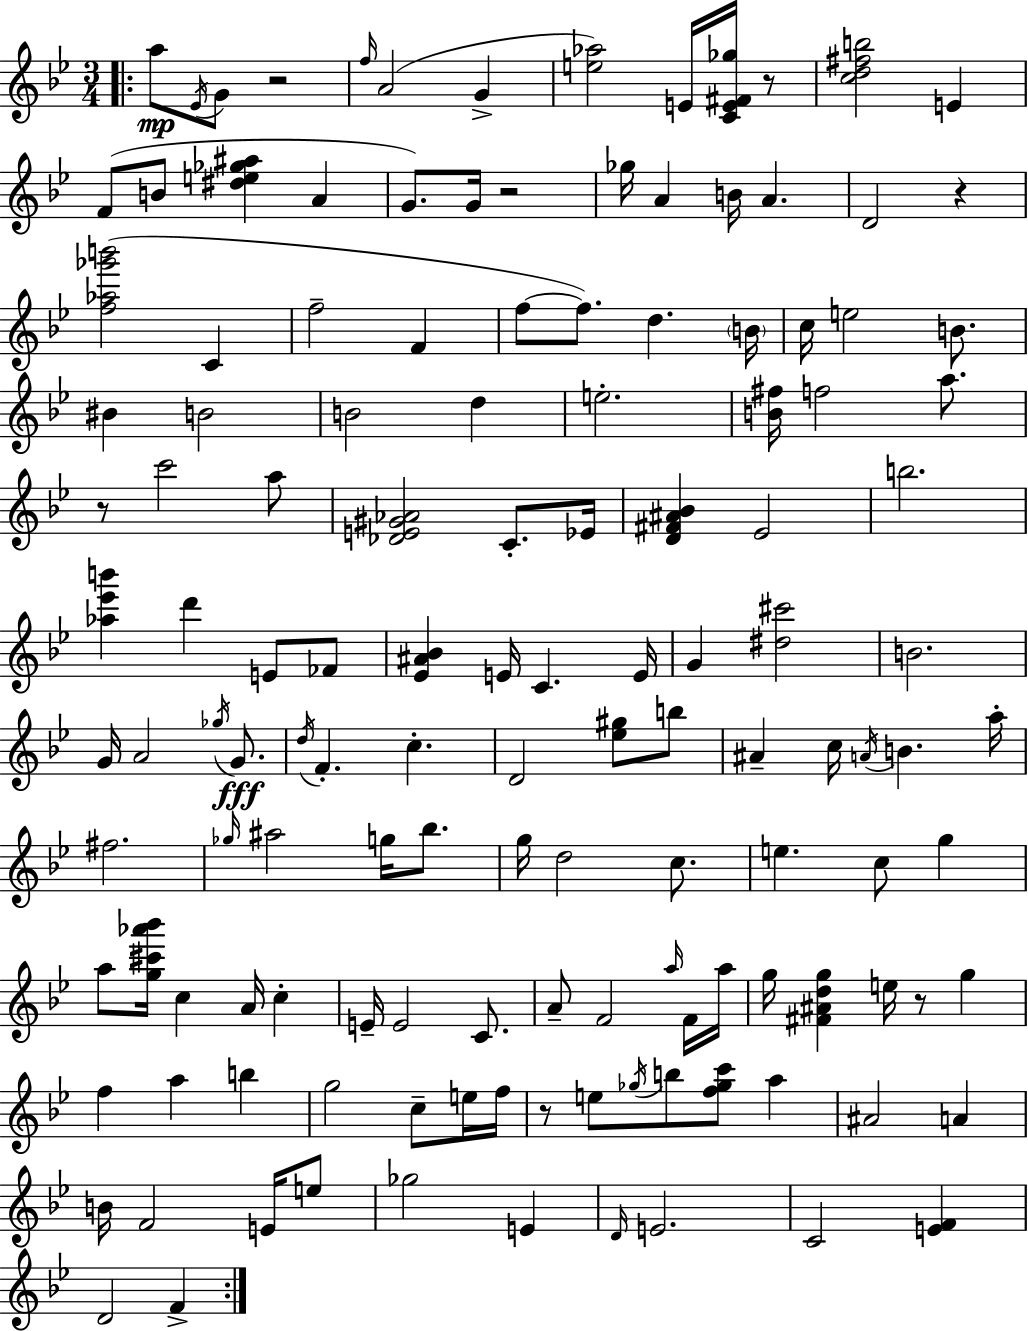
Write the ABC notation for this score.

X:1
T:
M:3/4
L:1/8
K:Bb
|: !mp!a {/E/2} G z4 | {f/2} (A4 !accent!G2 | [=e_a]4) =E/2 [C=E^F_g]/2 z | [cd^f=b]4 =E2 |
(F =B [^d=e_g^a]2 =A2 | G3/2) G/2 z4 | _g/2 A2 =B/2 A3 | D4 z2 |
([f_a_g'=b']4 C2 | !tenuto!f4 F2 | f- f3/2) d3 =B/2 | c/2 =e4 =B3/2 |
^B2 =B4 | =B4 d2 | .=e6 | [=B^f]/2 =f4 a3/2 |
z c'4 a | [_D=E^G_A]4 .C3/2 _E/2 | [D^F^AB]2 E4 | =b6 |
[_ae'=b']2 d'2 =E _F | [E^AB]2 =E/2 C3 =E/2 | G2 [^d^c']4 | =B6 |
G/2 A4 {/_g/2} !fff!=G3/2 | {/d/2} .F3 .c3 | D4 [e^g] =b | !tenuto!^A2 c/2 {/=A/2} =B3 .=a/2 |
^f6 | {_g/2} ^a4 =g/2 b3/2 | g/2 d4 c3/2 | =e3 c g2 |
a [g^c'_a'b']/2 =c2 =A/2 .=c2 | !tenuto!=E/2 =E4 C3/2 | !tenuto!A F4 {a/2} F/2 a/2 | g/2 [^F^Adg]2 =e/2 z g2 |
f2 a2 =b2 | g4 !tenuto!c =e/2 f/2 | z =e {/_g/2} =b [f_gc'] a2 | ^A4 =A2 |
=B/2 F4 =E/2 =e | _g4 =E2 | {D/2} =E6 | C4 [=EF]2 |
D4 !accent!F2 :|